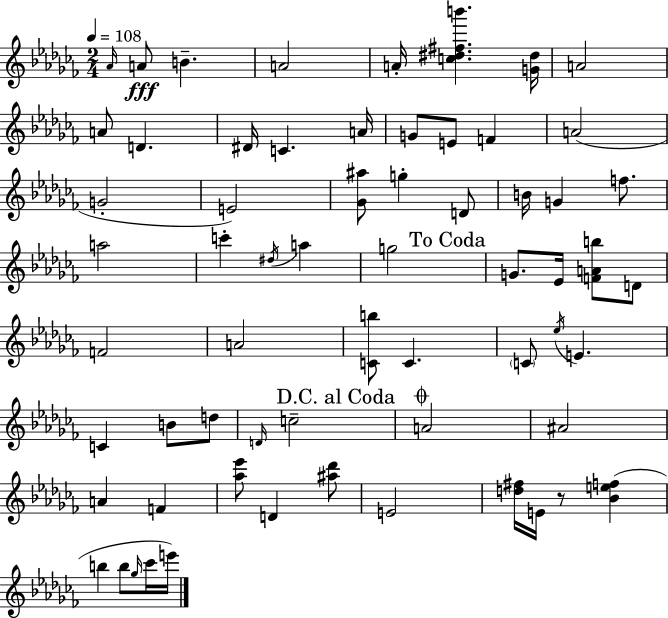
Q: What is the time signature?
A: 2/4